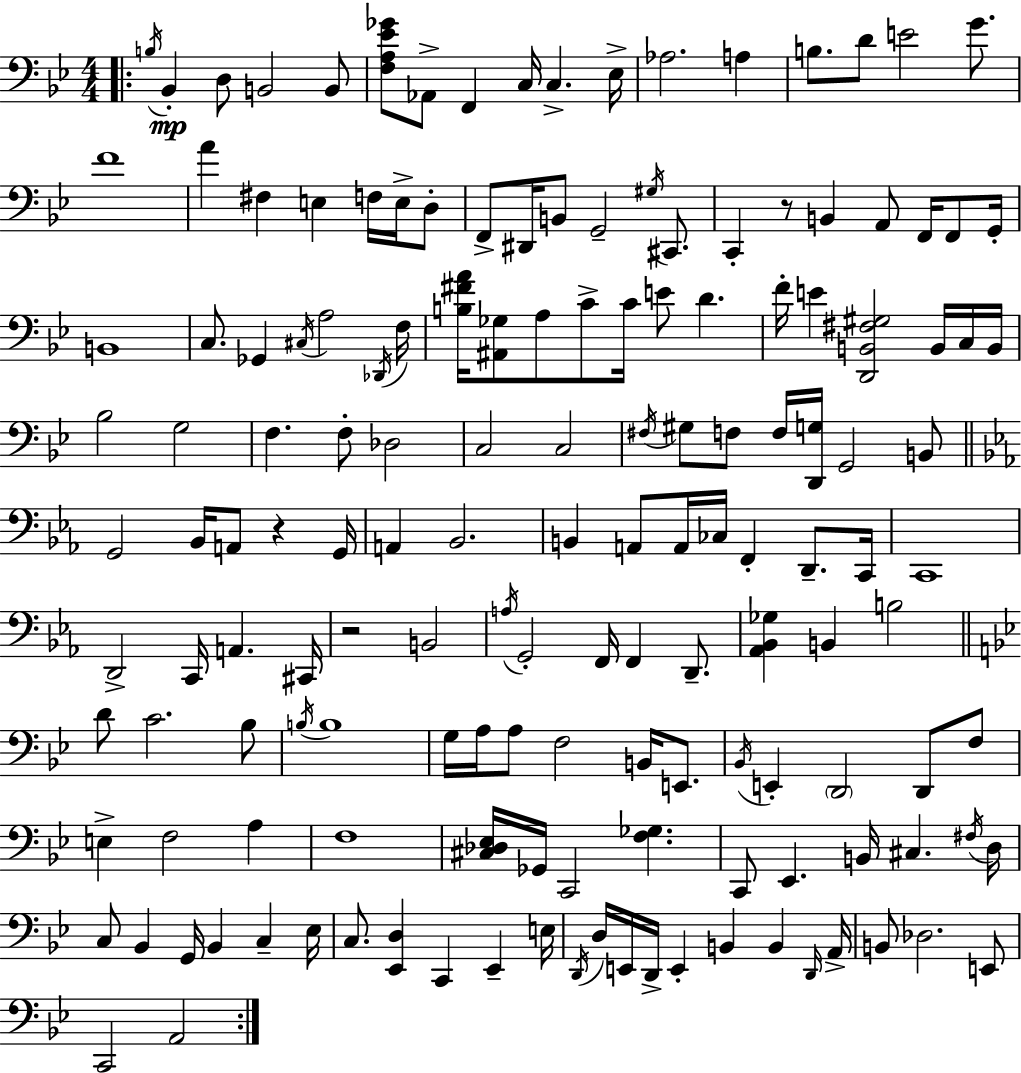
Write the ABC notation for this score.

X:1
T:
M:4/4
L:1/8
K:Bb clef=bass
|: {/=B,/2} !mp!._B,,2 D, =B,,4 =B,, | [F,A,E_G] !accent!_A,, F,,2 C,/2 !accent!C,3 !accent!E,/2 | _A,6 =A,2 | =B,3/2 D =E4 G3/2 |
F8 | A2 ^F,2 =E,2 =F,/2 !accent!=E,/2 .D, | !accent!F,, ^D,,/2 =B,, !tenuto!G,,4 {/^G,/2} ^C,,3/2 | .C,,2 z =B,,2 A,, F,,/2 F,, .G,,/2 |
=B,,8 | C,3/2 _G,,2 {/^C,/2} A,4 {/_D,,/2} F,/2 | [=B,^FA]/2 [^A,,_G,] =A, !accent!C C/2 =E D3 | .F/2 =E2 [D,,=B,,^F,^G,]4 =B,,/2 C,/2 =B,,/2 |
B,4 G,4 | F,3 .F, _D,4 | C,4 C,4 | {/^F,/2} ^G, =F, =F,/2 [D,,=G,]/2 =G,,4 =B,, ||
K:Eb clef=bass
G,,4 B,,/2 =A,, z2 G,,/2 | =A,,2 B,,6 | =B,,2 =A,, =A,,/2 _C,/2 .F,,2 !tenuto!D,,3/2 =C,,/2 | C,,8 |
!accent!D,,4 C,,/2 =A,,3 ^C,,/2 | z4 =B,,4 | {/=A,/2} .G,,4 F,,/2 F,,2 !tenuto!D,,3/2 | [A,,B,,_G,]2 =B,,2 =B,4 ||
K:Bb clef=bass
D C6 B, | {/=B,/2} =B,8 | G,/2 A,/2 A, F,4 =B,,/2 =E,,3/2 | {/B,,/2} .=E,,2 D,,4 D,, F, |
!accent!=E,2 F,4 A,2 | F,8 | [^C,_D,E,]/2 _G,,/2 =C,,4 [F,_G,]3 | C,, E,,3 =B,,/2 ^C,3 {/^F,/2} D,/2 |
C, B,,2 G,,/2 B,,2 !tenuto!C,2 E,/2 | C,3/2 [E,,D,]2 C,,2 !tenuto!E,,2 =E,/2 | {/D,,/2} D,/2 =E,,/2 !accent!D,,/2 .=E,,2 =B,,2 =B,,2 {D,,/2} !accent!A,,/2 | =B,, _D,6 =E,, |
C,,4 A,,4 :|